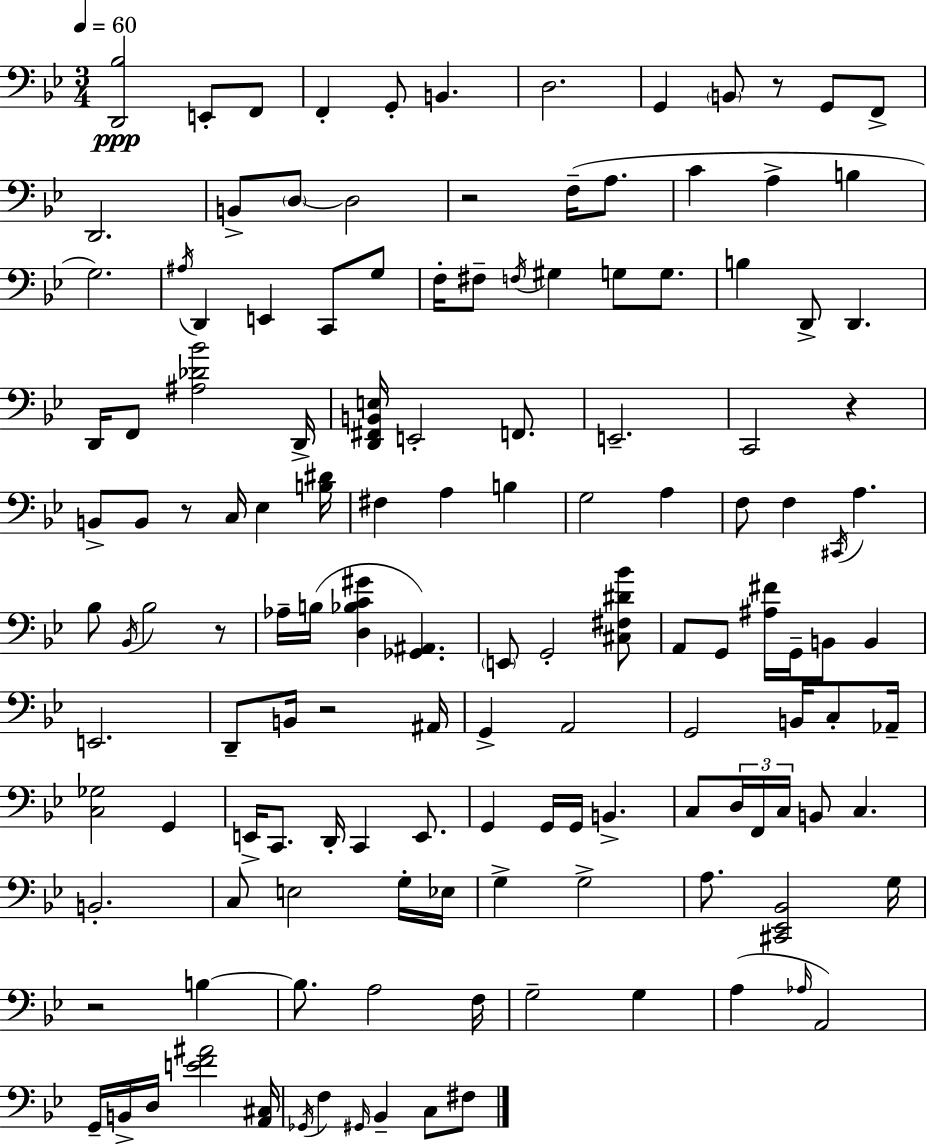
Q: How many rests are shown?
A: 7